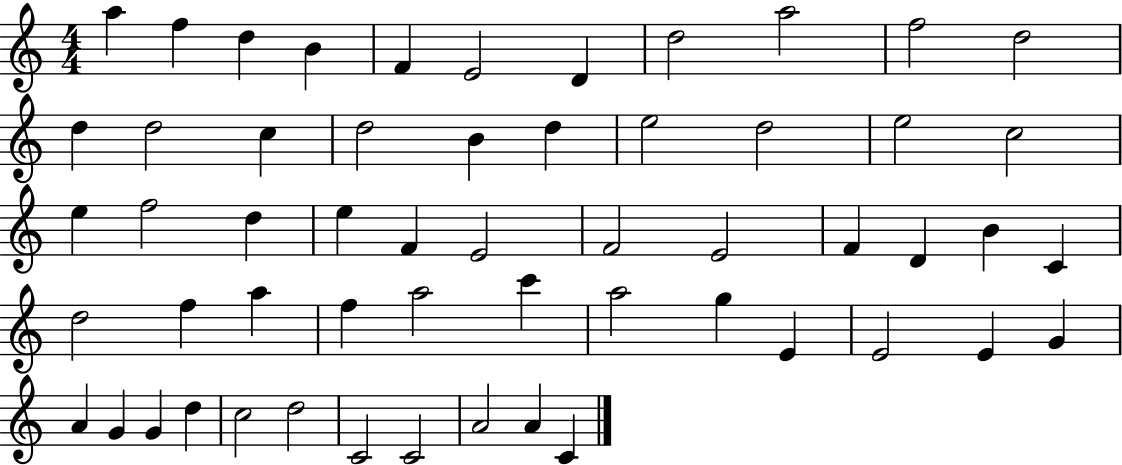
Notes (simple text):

A5/q F5/q D5/q B4/q F4/q E4/h D4/q D5/h A5/h F5/h D5/h D5/q D5/h C5/q D5/h B4/q D5/q E5/h D5/h E5/h C5/h E5/q F5/h D5/q E5/q F4/q E4/h F4/h E4/h F4/q D4/q B4/q C4/q D5/h F5/q A5/q F5/q A5/h C6/q A5/h G5/q E4/q E4/h E4/q G4/q A4/q G4/q G4/q D5/q C5/h D5/h C4/h C4/h A4/h A4/q C4/q